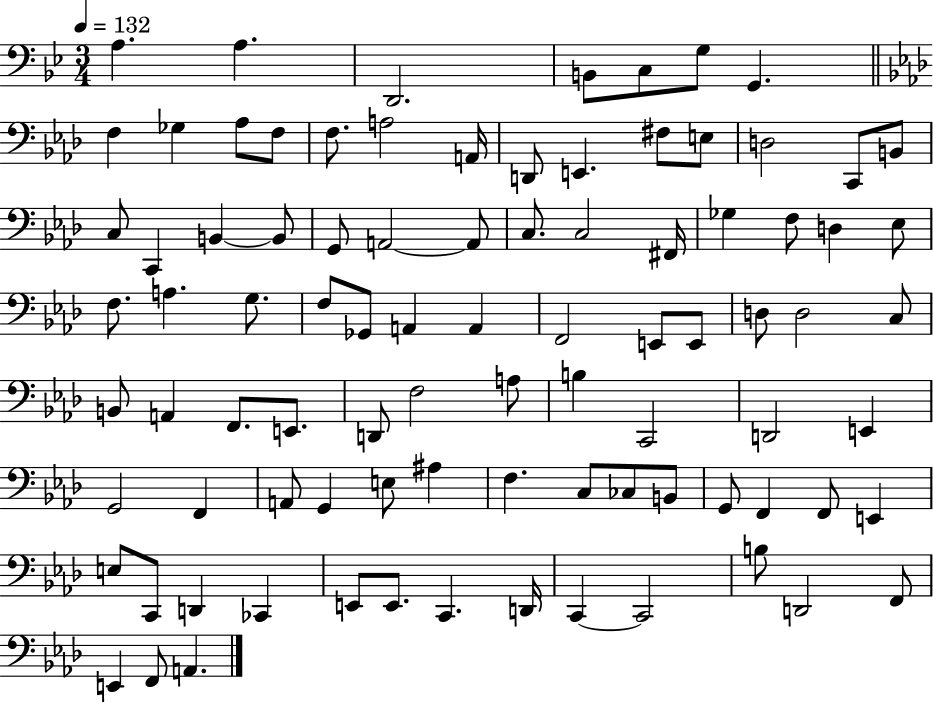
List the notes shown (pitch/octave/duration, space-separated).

A3/q. A3/q. D2/h. B2/e C3/e G3/e G2/q. F3/q Gb3/q Ab3/e F3/e F3/e. A3/h A2/s D2/e E2/q. F#3/e E3/e D3/h C2/e B2/e C3/e C2/q B2/q B2/e G2/e A2/h A2/e C3/e. C3/h F#2/s Gb3/q F3/e D3/q Eb3/e F3/e. A3/q. G3/e. F3/e Gb2/e A2/q A2/q F2/h E2/e E2/e D3/e D3/h C3/e B2/e A2/q F2/e. E2/e. D2/e F3/h A3/e B3/q C2/h D2/h E2/q G2/h F2/q A2/e G2/q E3/e A#3/q F3/q. C3/e Cb3/e B2/e G2/e F2/q F2/e E2/q E3/e C2/e D2/q Cb2/q E2/e E2/e. C2/q. D2/s C2/q C2/h B3/e D2/h F2/e E2/q F2/e A2/q.